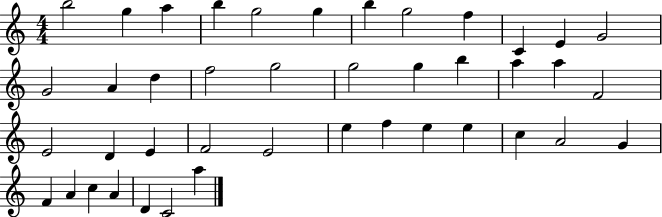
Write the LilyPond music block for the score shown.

{
  \clef treble
  \numericTimeSignature
  \time 4/4
  \key c \major
  b''2 g''4 a''4 | b''4 g''2 g''4 | b''4 g''2 f''4 | c'4 e'4 g'2 | \break g'2 a'4 d''4 | f''2 g''2 | g''2 g''4 b''4 | a''4 a''4 f'2 | \break e'2 d'4 e'4 | f'2 e'2 | e''4 f''4 e''4 e''4 | c''4 a'2 g'4 | \break f'4 a'4 c''4 a'4 | d'4 c'2 a''4 | \bar "|."
}